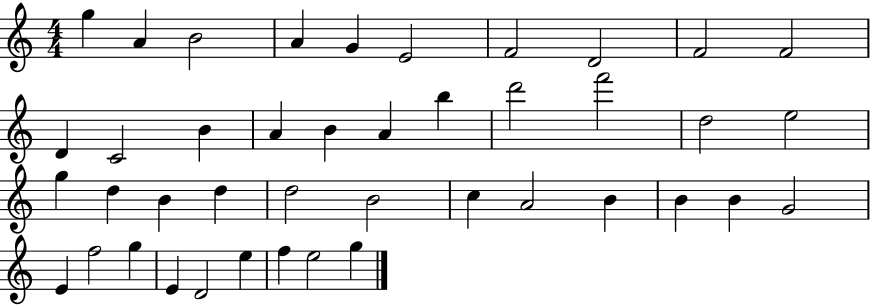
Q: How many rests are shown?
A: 0